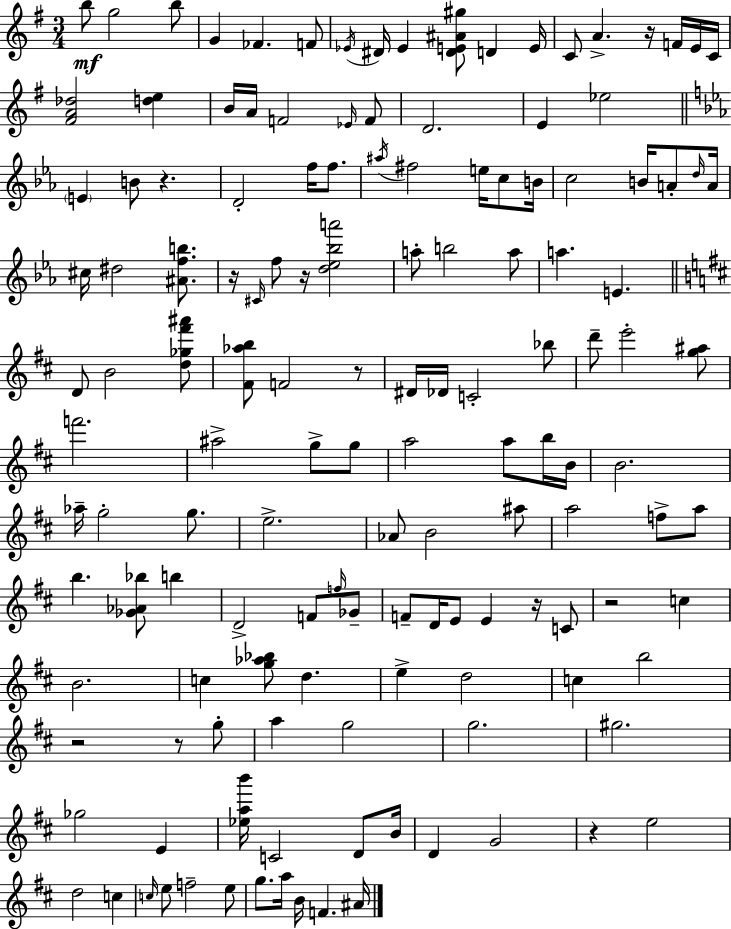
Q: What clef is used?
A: treble